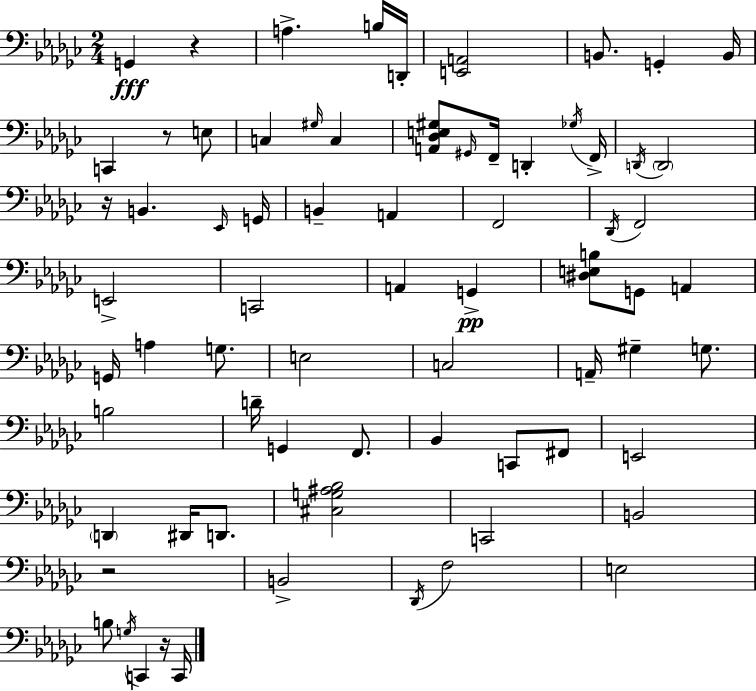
G2/q R/q A3/q. B3/s D2/s [E2,A2]/h B2/e. G2/q B2/s C2/q R/e E3/e C3/q {G#3/s} C3/q [A2,Db3,E3,G#3]/e {G#2/s} F2/s D2/q {Gb3/s} F2/s {D2/s} D2/h R/s B2/q. {Eb2/s} G2/s B2/q A2/q F2/h {Db2/s} F2/h E2/h C2/h A2/q G2/q [D#3,E3,B3]/e G2/e A2/q G2/s A3/q G3/e. E3/h C3/h A2/s G#3/q G3/e. B3/h D4/s G2/q F2/e. Bb2/q C2/e F#2/e E2/h D2/q D#2/s D2/e. [C#3,G3,A#3,Bb3]/h C2/h B2/h R/h B2/h {Db2/s} F3/h E3/h B3/e {G3/s} C2/q R/s C2/s